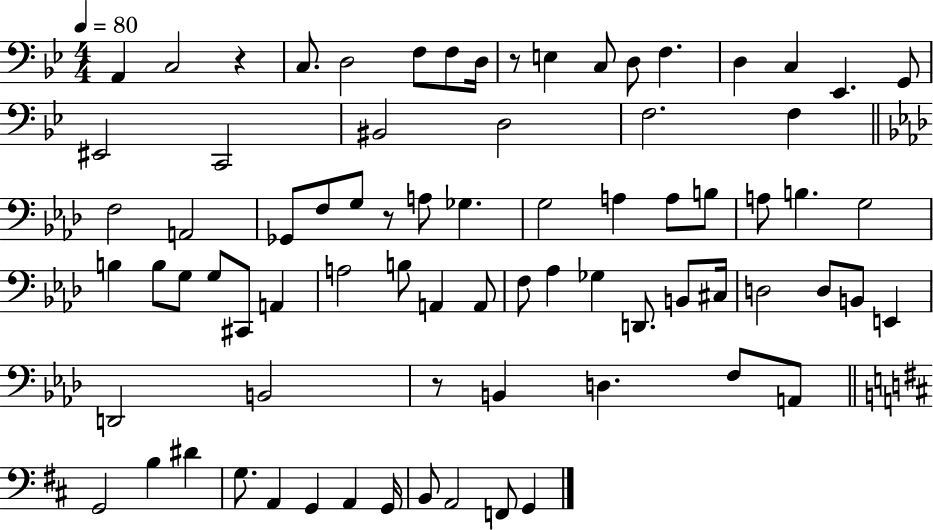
A2/q C3/h R/q C3/e. D3/h F3/e F3/e D3/s R/e E3/q C3/e D3/e F3/q. D3/q C3/q Eb2/q. G2/e E#2/h C2/h B#2/h D3/h F3/h. F3/q F3/h A2/h Gb2/e F3/e G3/e R/e A3/e Gb3/q. G3/h A3/q A3/e B3/e A3/e B3/q. G3/h B3/q B3/e G3/e G3/e C#2/e A2/q A3/h B3/e A2/q A2/e F3/e Ab3/q Gb3/q D2/e. B2/e C#3/s D3/h D3/e B2/e E2/q D2/h B2/h R/e B2/q D3/q. F3/e A2/e G2/h B3/q D#4/q G3/e. A2/q G2/q A2/q G2/s B2/e A2/h F2/e G2/q